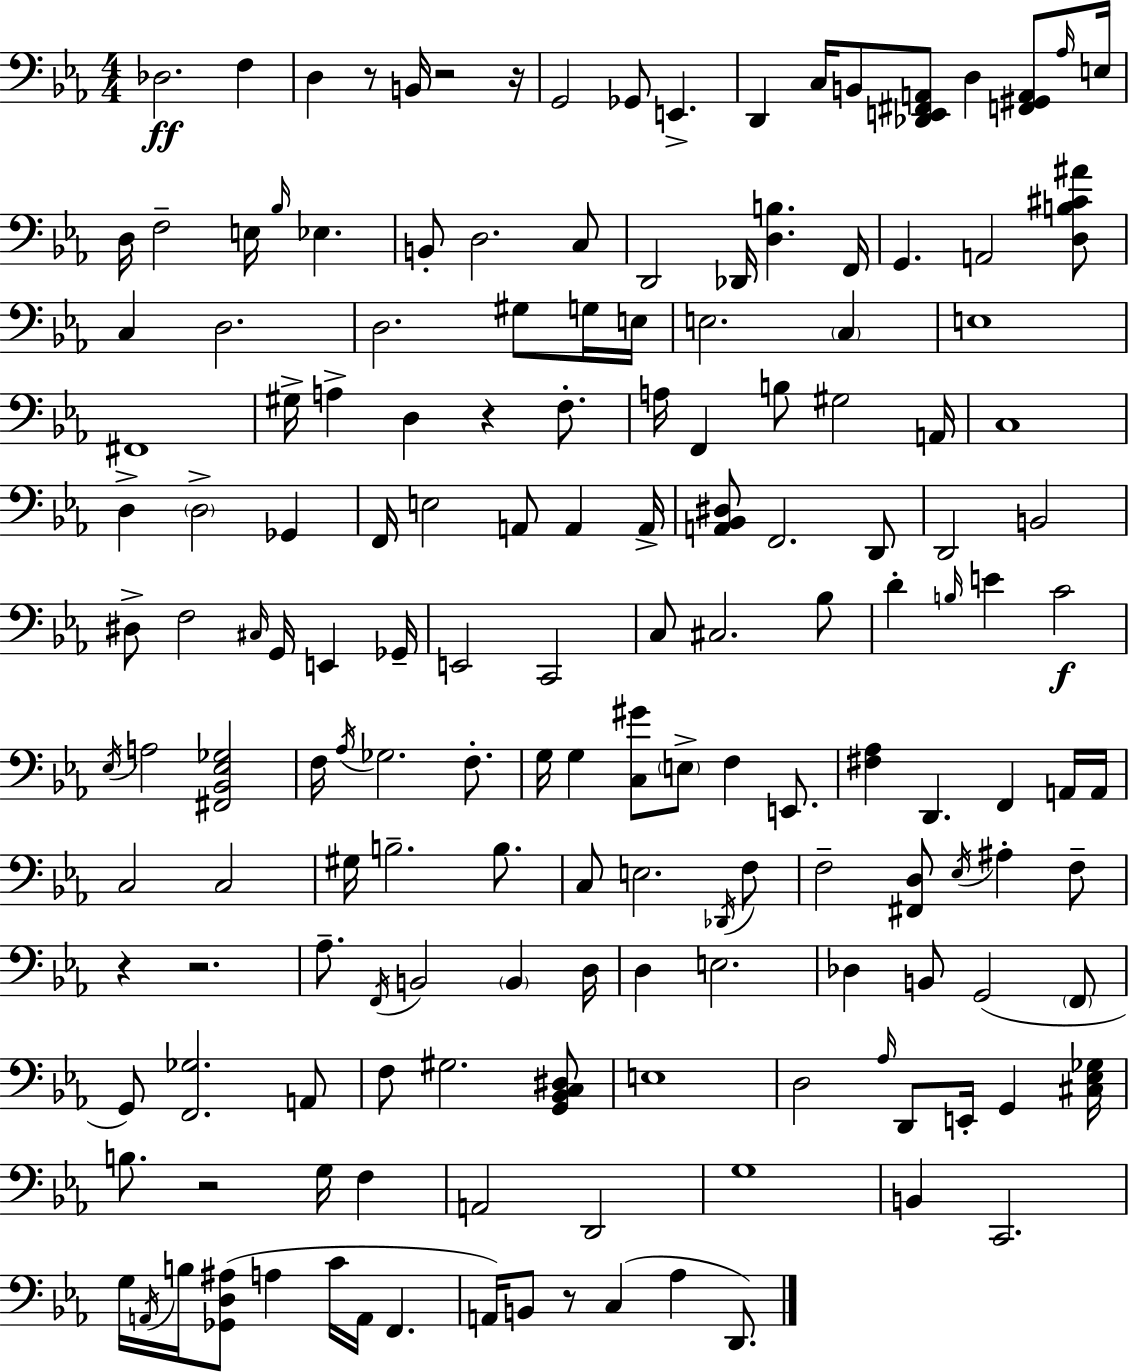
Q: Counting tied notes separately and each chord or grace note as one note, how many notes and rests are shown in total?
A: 163